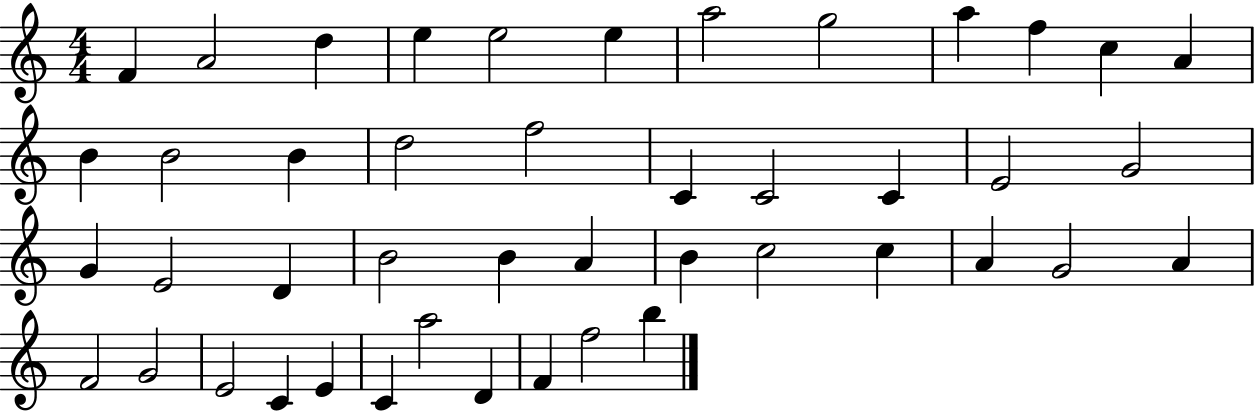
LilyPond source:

{
  \clef treble
  \numericTimeSignature
  \time 4/4
  \key c \major
  f'4 a'2 d''4 | e''4 e''2 e''4 | a''2 g''2 | a''4 f''4 c''4 a'4 | \break b'4 b'2 b'4 | d''2 f''2 | c'4 c'2 c'4 | e'2 g'2 | \break g'4 e'2 d'4 | b'2 b'4 a'4 | b'4 c''2 c''4 | a'4 g'2 a'4 | \break f'2 g'2 | e'2 c'4 e'4 | c'4 a''2 d'4 | f'4 f''2 b''4 | \break \bar "|."
}